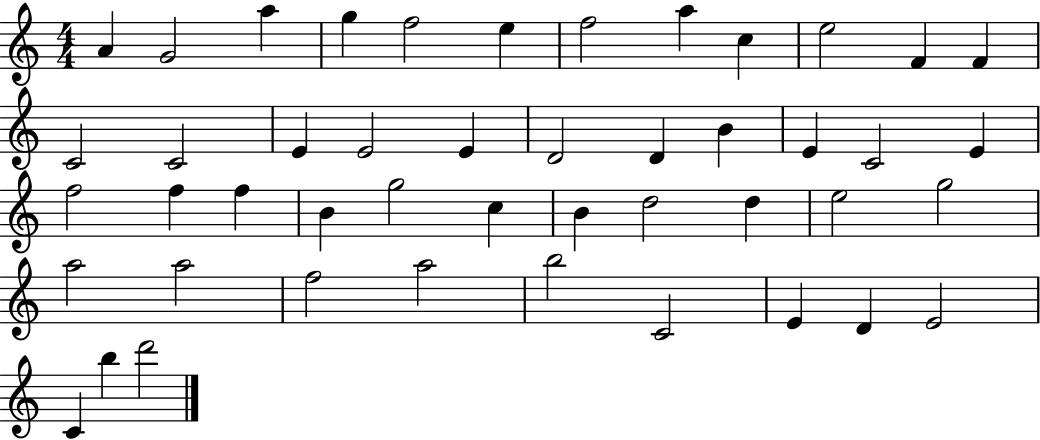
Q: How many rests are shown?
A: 0